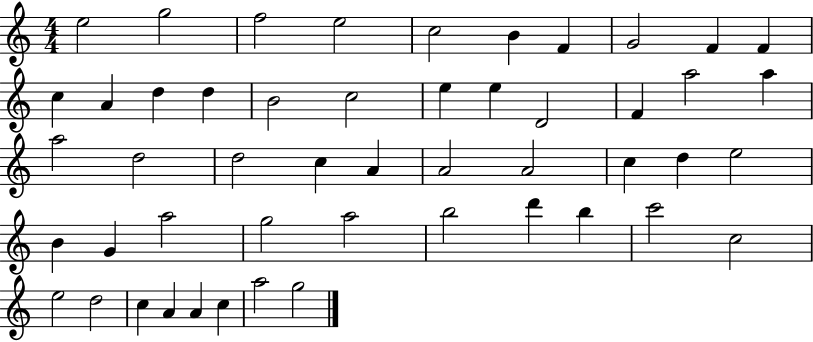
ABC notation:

X:1
T:
M:4/4
L:1/8
K:C
e4 g4 | f4 e4 | c4 B2 F2 | G4 F2 F2 |
c2 A2 d2 d2 | B4 c4 | e2 e2 D4 | F2 a4 a2 |
a4 d4 | d4 c2 A2 | A4 A4 | c2 d2 e4 |
B2 G2 a4 | g4 a4 | b4 d'2 b2 | c'4 c4 |
e4 d4 | c2 A2 A2 c2 | a4 g4 |]